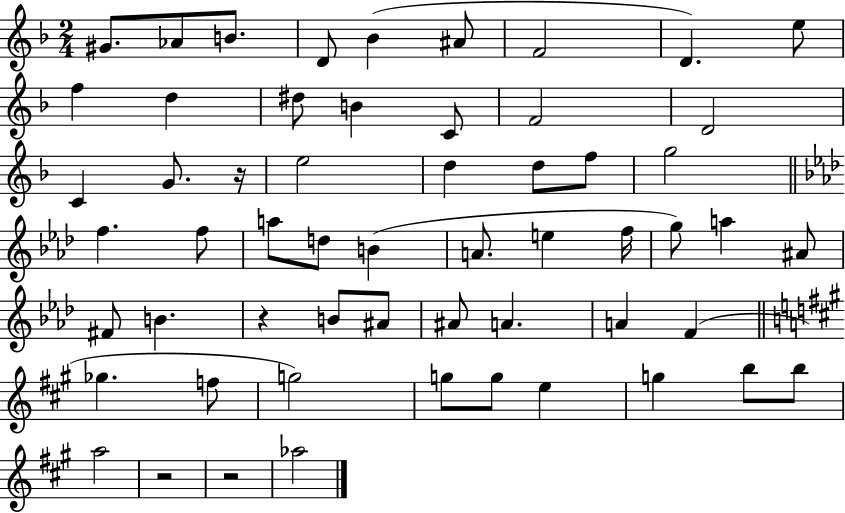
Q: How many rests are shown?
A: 4